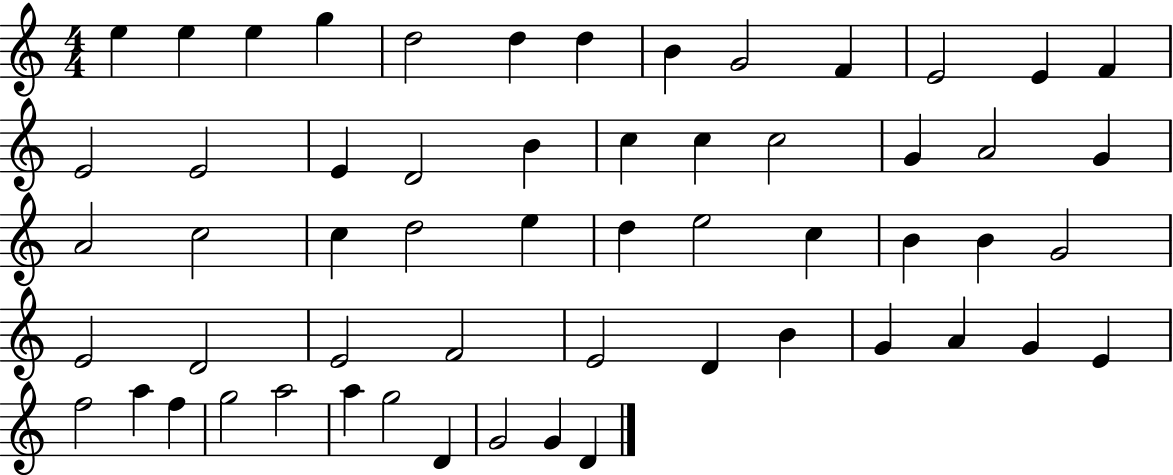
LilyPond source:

{
  \clef treble
  \numericTimeSignature
  \time 4/4
  \key c \major
  e''4 e''4 e''4 g''4 | d''2 d''4 d''4 | b'4 g'2 f'4 | e'2 e'4 f'4 | \break e'2 e'2 | e'4 d'2 b'4 | c''4 c''4 c''2 | g'4 a'2 g'4 | \break a'2 c''2 | c''4 d''2 e''4 | d''4 e''2 c''4 | b'4 b'4 g'2 | \break e'2 d'2 | e'2 f'2 | e'2 d'4 b'4 | g'4 a'4 g'4 e'4 | \break f''2 a''4 f''4 | g''2 a''2 | a''4 g''2 d'4 | g'2 g'4 d'4 | \break \bar "|."
}